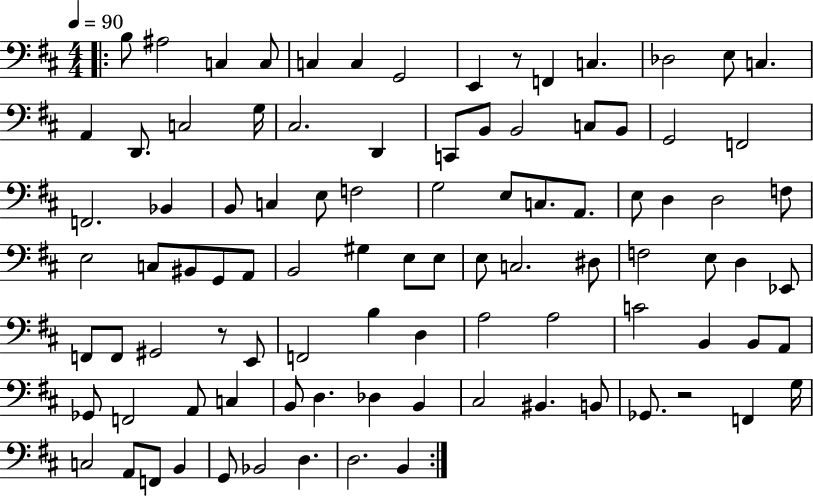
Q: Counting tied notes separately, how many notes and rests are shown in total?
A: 95